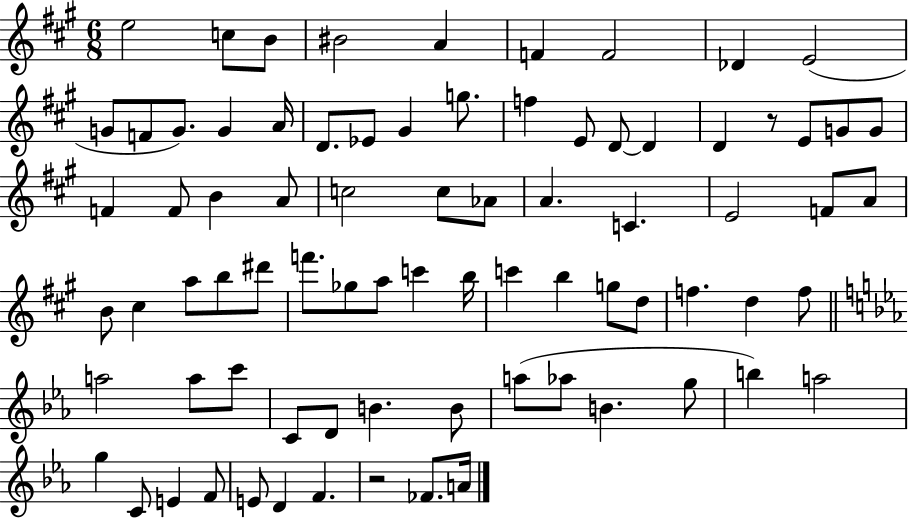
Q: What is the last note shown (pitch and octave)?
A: A4